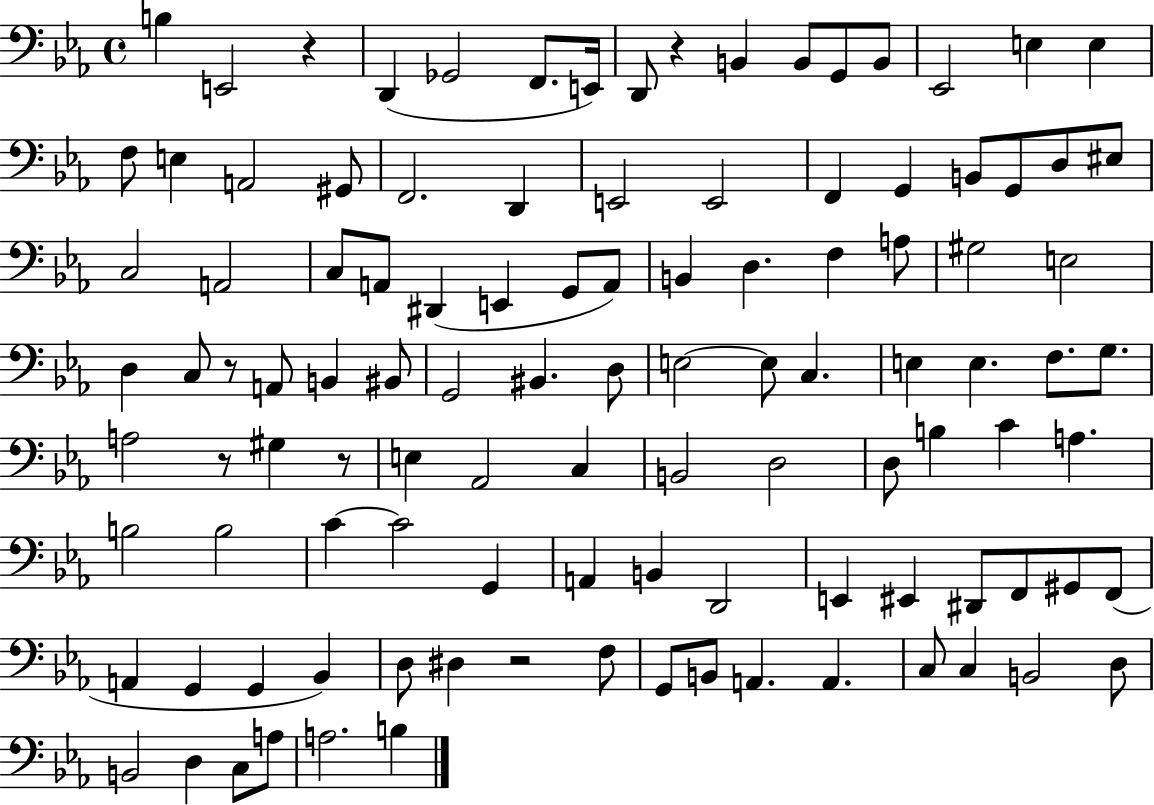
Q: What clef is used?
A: bass